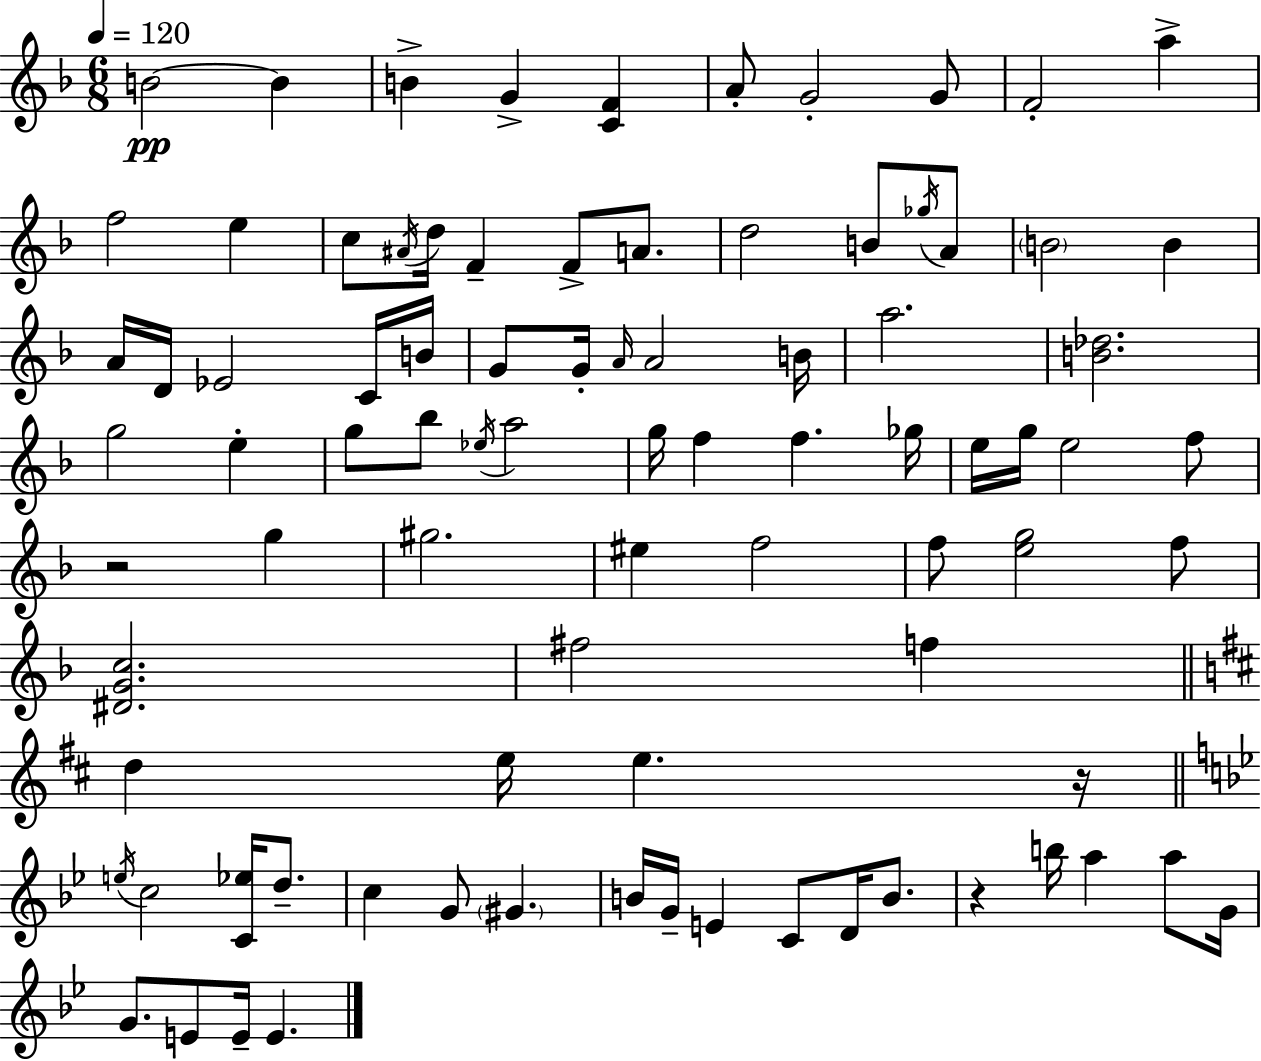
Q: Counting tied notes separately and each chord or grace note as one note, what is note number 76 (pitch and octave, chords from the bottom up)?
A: B4